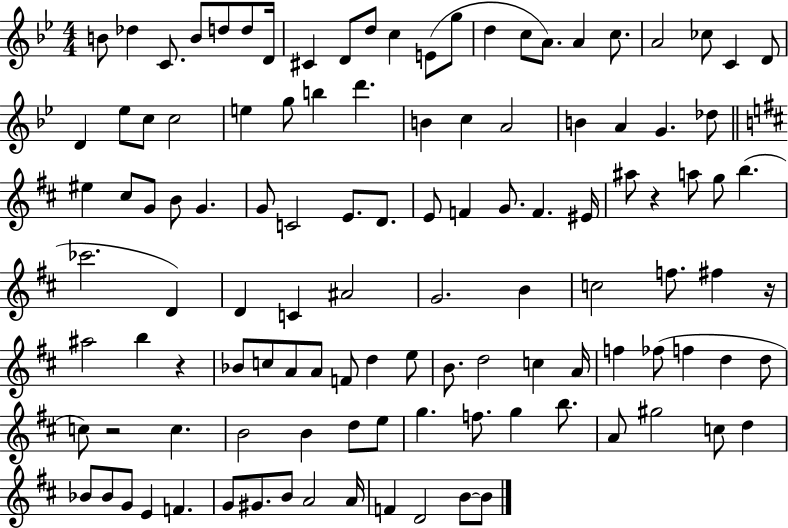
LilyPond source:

{
  \clef treble
  \numericTimeSignature
  \time 4/4
  \key bes \major
  b'8 des''4 c'8. b'8 d''8 d''8 d'16 | cis'4 d'8 d''8 c''4 e'8( g''8 | d''4 c''8 a'8.) a'4 c''8. | a'2 ces''8 c'4 d'8 | \break d'4 ees''8 c''8 c''2 | e''4 g''8 b''4 d'''4. | b'4 c''4 a'2 | b'4 a'4 g'4. des''8 | \break \bar "||" \break \key d \major eis''4 cis''8 g'8 b'8 g'4. | g'8 c'2 e'8. d'8. | e'8 f'4 g'8. f'4. eis'16 | ais''8 r4 a''8 g''8 b''4.( | \break ces'''2. d'4) | d'4 c'4 ais'2 | g'2. b'4 | c''2 f''8. fis''4 r16 | \break ais''2 b''4 r4 | bes'8 c''8 a'8 a'8 f'8 d''4 e''8 | b'8. d''2 c''4 a'16 | f''4 fes''8( f''4 d''4 d''8 | \break c''8) r2 c''4. | b'2 b'4 d''8 e''8 | g''4. f''8. g''4 b''8. | a'8 gis''2 c''8 d''4 | \break bes'8 bes'8 g'8 e'4 f'4. | g'8 gis'8. b'8 a'2 a'16 | f'4 d'2 b'8~ b'8 | \bar "|."
}